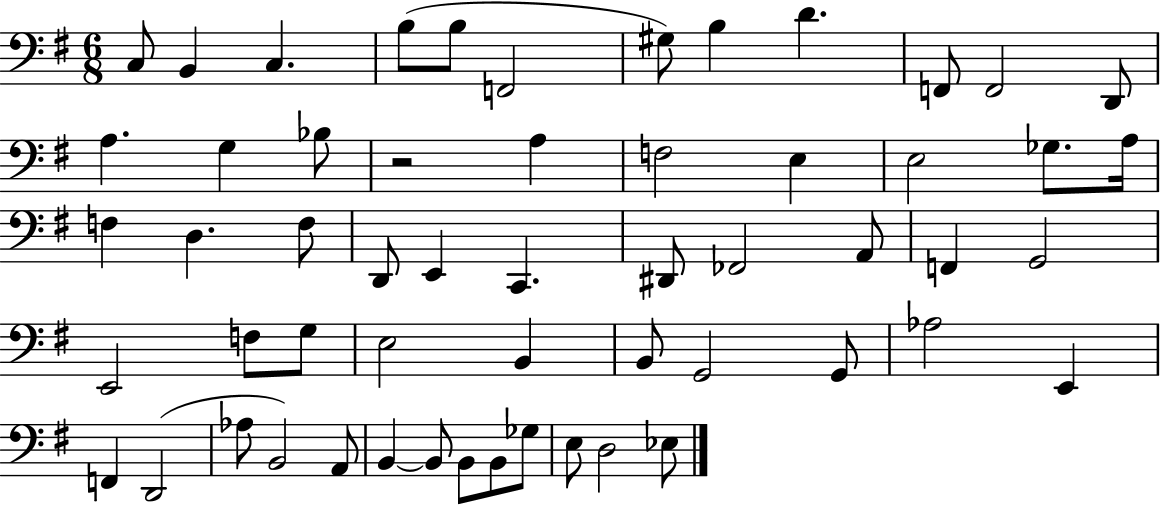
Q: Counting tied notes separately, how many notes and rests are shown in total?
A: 56